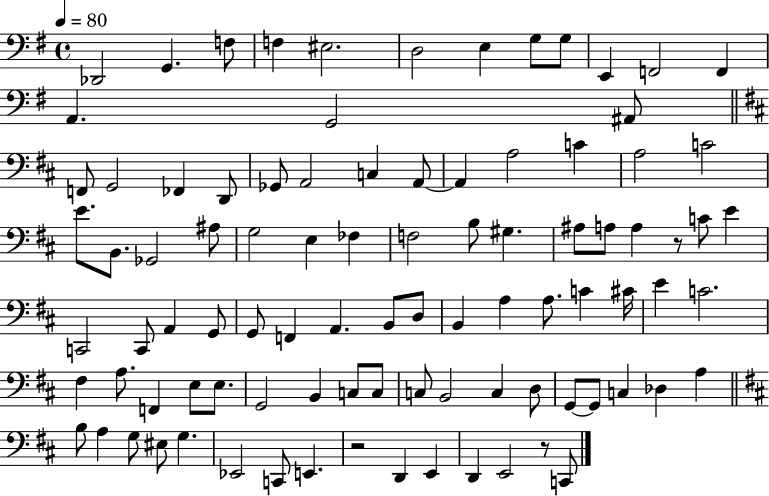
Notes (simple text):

Db2/h G2/q. F3/e F3/q E#3/h. D3/h E3/q G3/e G3/e E2/q F2/h F2/q A2/q. G2/h A#2/e F2/e G2/h Fb2/q D2/e Gb2/e A2/h C3/q A2/e A2/q A3/h C4/q A3/h C4/h E4/e. B2/e. Gb2/h A#3/e G3/h E3/q Fb3/q F3/h B3/e G#3/q. A#3/e A3/e A3/q R/e C4/e E4/q C2/h C2/e A2/q G2/e G2/e F2/q A2/q. B2/e D3/e B2/q A3/q A3/e. C4/q C#4/s E4/q C4/h. F#3/q A3/e. F2/q E3/e E3/e. G2/h B2/q C3/e C3/e C3/e B2/h C3/q D3/e G2/e G2/e C3/q Db3/q A3/q B3/e A3/q G3/e E#3/e G3/q. Eb2/h C2/e E2/q. R/h D2/q E2/q D2/q E2/h R/e C2/e